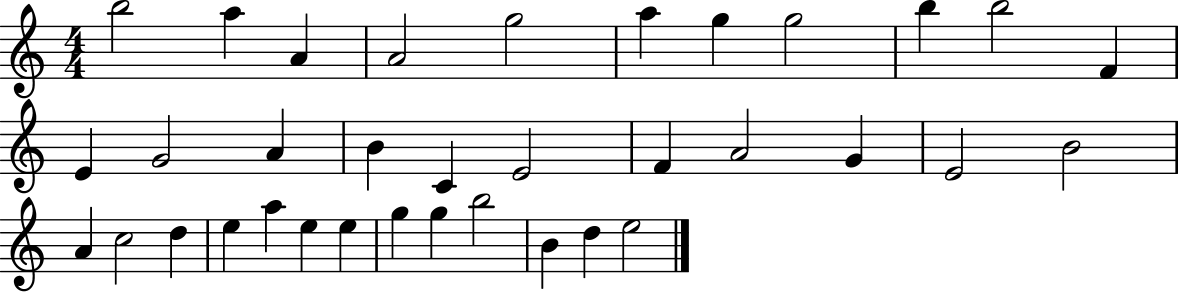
B5/h A5/q A4/q A4/h G5/h A5/q G5/q G5/h B5/q B5/h F4/q E4/q G4/h A4/q B4/q C4/q E4/h F4/q A4/h G4/q E4/h B4/h A4/q C5/h D5/q E5/q A5/q E5/q E5/q G5/q G5/q B5/h B4/q D5/q E5/h